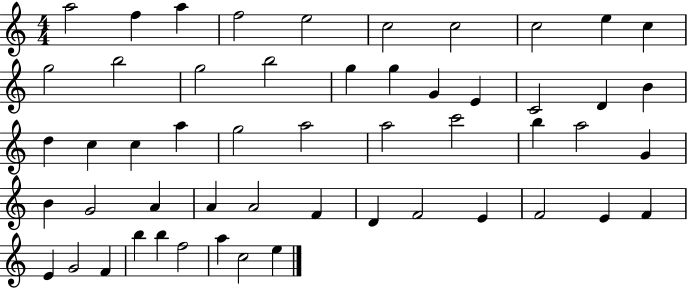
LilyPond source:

{
  \clef treble
  \numericTimeSignature
  \time 4/4
  \key c \major
  a''2 f''4 a''4 | f''2 e''2 | c''2 c''2 | c''2 e''4 c''4 | \break g''2 b''2 | g''2 b''2 | g''4 g''4 g'4 e'4 | c'2 d'4 b'4 | \break d''4 c''4 c''4 a''4 | g''2 a''2 | a''2 c'''2 | b''4 a''2 g'4 | \break b'4 g'2 a'4 | a'4 a'2 f'4 | d'4 f'2 e'4 | f'2 e'4 f'4 | \break e'4 g'2 f'4 | b''4 b''4 f''2 | a''4 c''2 e''4 | \bar "|."
}